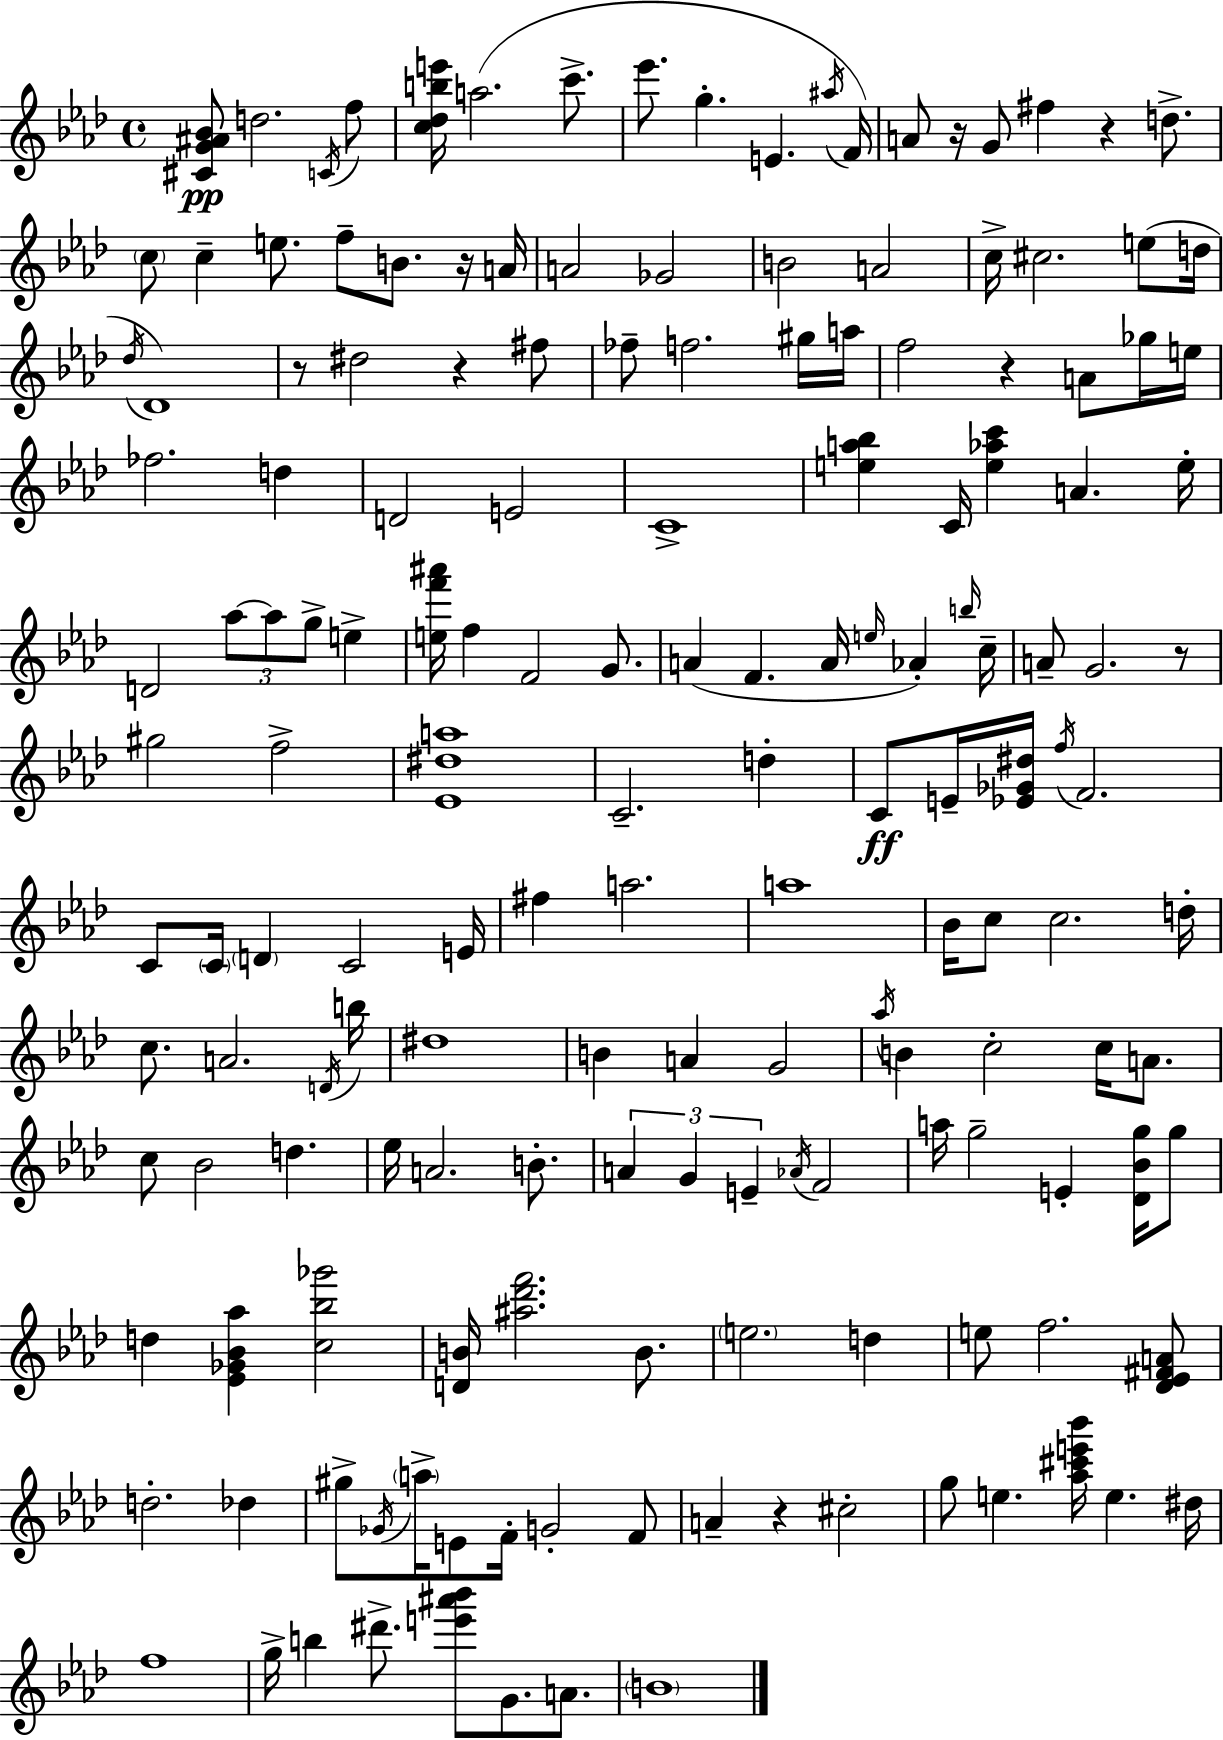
[C#4,G4,A#4,Bb4]/e D5/h. {C4/s} F5/e [C5,Db5,B5,E6]/s A5/h. C6/e. Eb6/e. G5/q. E4/q. {A#5/s} F4/s A4/e R/s G4/e F#5/q R/q D5/e. C5/e C5/q E5/e. F5/e B4/e. R/s A4/s A4/h Gb4/h B4/h A4/h C5/s C#5/h. E5/e D5/s {Db5/s} Db4/w R/e D#5/h R/q F#5/e Fb5/e F5/h. G#5/s A5/s F5/h R/q A4/e Gb5/s E5/s Fb5/h. D5/q D4/h E4/h C4/w [E5,A5,Bb5]/q C4/s [E5,Ab5,C6]/q A4/q. E5/s D4/h 3(Ab5/e Ab5/e G5/e) E5/q [E5,F6,A#6]/s F5/q F4/h G4/e. A4/q F4/q. A4/s {E5/s} Ab4/q {B5/s} C5/s A4/e G4/h. R/e G#5/h F5/h [Eb4,D#5,A5]/w C4/h. D5/q C4/e E4/s [Eb4,Gb4,D#5]/s {F5/s} F4/h. C4/e C4/s D4/q C4/h E4/s F#5/q A5/h. A5/w Bb4/s C5/e C5/h. D5/s C5/e. A4/h. {D4/s} B5/s D#5/w B4/q A4/q G4/h {Ab5/s} B4/q C5/h C5/s A4/e. C5/e Bb4/h D5/q. Eb5/s A4/h. B4/e. 3(A4/q G4/q E4/q) {Ab4/s} F4/h A5/s G5/h E4/q [Db4,Bb4,G5]/s G5/e D5/q [Eb4,Gb4,Bb4,Ab5]/q [C5,Bb5,Gb6]/h [D4,B4]/s [A#5,Db6,F6]/h. B4/e. E5/h. D5/q E5/e F5/h. [Db4,Eb4,F#4,A4]/e D5/h. Db5/q G#5/e {Gb4/s} A5/s E4/e F4/s G4/h F4/e A4/q R/q C#5/h G5/e E5/q. [Ab5,C#6,E6,Bb6]/s E5/q. D#5/s F5/w G5/s B5/q D#6/e. [E6,A#6,Bb6]/e G4/e. A4/e. B4/w